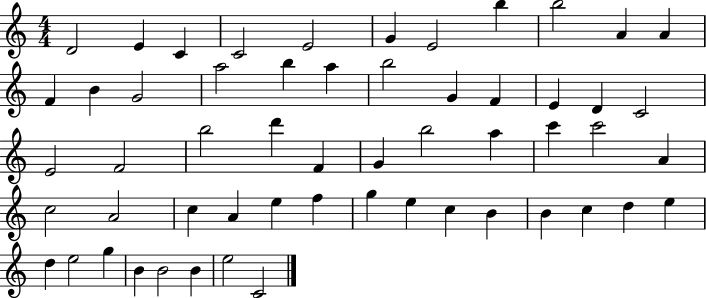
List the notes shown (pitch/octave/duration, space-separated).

D4/h E4/q C4/q C4/h E4/h G4/q E4/h B5/q B5/h A4/q A4/q F4/q B4/q G4/h A5/h B5/q A5/q B5/h G4/q F4/q E4/q D4/q C4/h E4/h F4/h B5/h D6/q F4/q G4/q B5/h A5/q C6/q C6/h A4/q C5/h A4/h C5/q A4/q E5/q F5/q G5/q E5/q C5/q B4/q B4/q C5/q D5/q E5/q D5/q E5/h G5/q B4/q B4/h B4/q E5/h C4/h